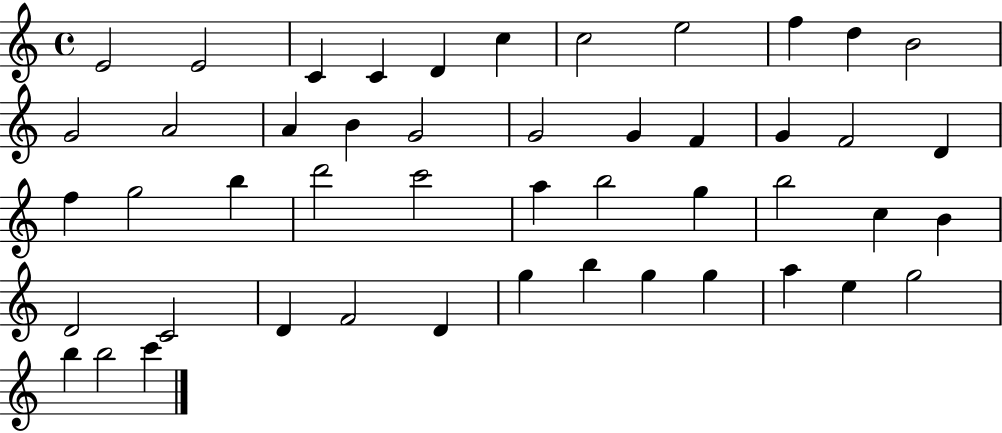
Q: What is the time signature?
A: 4/4